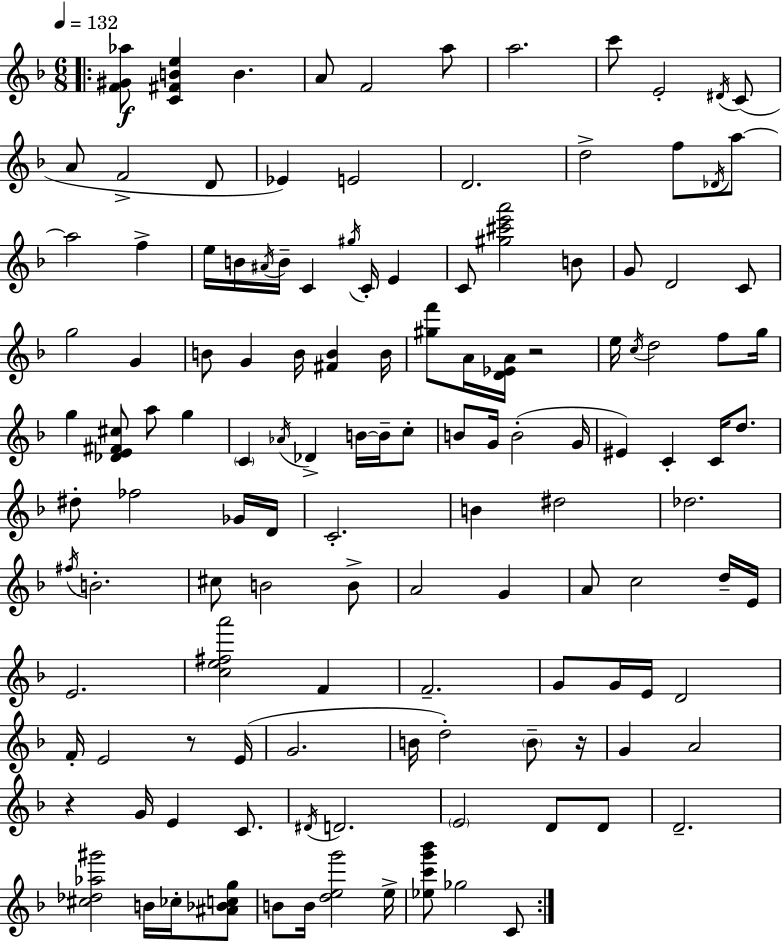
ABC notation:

X:1
T:
M:6/8
L:1/8
Q:1/4=132
K:Dm
|: !f![F^G_a] [C^F=Be]2 =B3 | A F4 a | a6 | c' .E4 {/^D/2} (C |
A !accent!F4 D | _E2) =E4 | D6 | !accent!d4 f {/_D/2} a- |
a4 !accent!f2 | e/2 =B/2 {/^A/2} !tenuto!=B/2 C2 {/^g/2} .C/2 E2 | C [^g^c'e'a']4 =B | G D4 C |
g4 G2 | =B G2 =B/2 [^F=B]2 =B/2 | [^gf'] A/2 [D_EA]/2 z4 | e/2 {/c/2} d4 f g/2 |
g2 [_DE^F^c] a g2 | C2 {/_A/2} !accent!_D2 =B/2- !tenuto!=B/2 .c | =B G/2 (.=B4 G/2 | ^E2) .C2 C/2 d3/2 |
.^d _f4 _G/2 =D/2 | .C6 | =B2 ^d4 | _d6 |
{/^f/2} .=B6 | ^c =B4 !accent!=B | A4 G2 | A c4 !tenuto!d/2 E/2 |
E6 | [ce^fa']4 =F2 | !tenuto!F6 | G G/2 E/2 D4 |
.F/2 E4 z (E/2 | G6 | =B/2 .d4) !tenuto!=B z/2 | G2 A4 |
z2 G/2 E2 C3/2 | {/^D/2} =D6 | E4 D D | !tenuto!D6 |
[^c_d_a^g']4 =B/2 ._c/2 [^A_B=c=g] | =B =B/2 [deg']4 !accent!e/2 | [_ec'g'b'] _g4 C :|